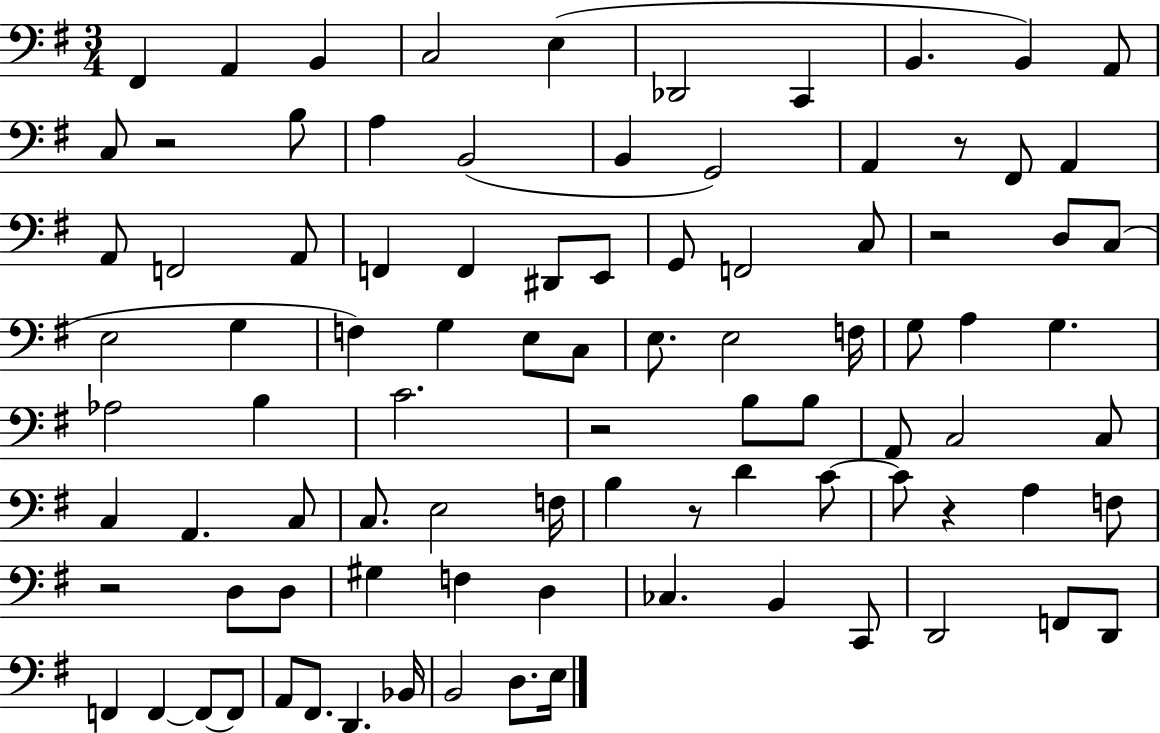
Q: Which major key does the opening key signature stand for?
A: G major